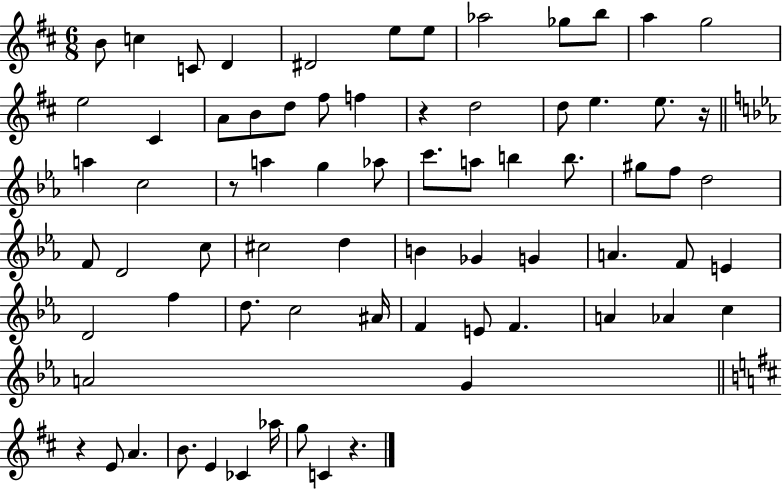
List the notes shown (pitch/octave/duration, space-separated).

B4/e C5/q C4/e D4/q D#4/h E5/e E5/e Ab5/h Gb5/e B5/e A5/q G5/h E5/h C#4/q A4/e B4/e D5/e F#5/e F5/q R/q D5/h D5/e E5/q. E5/e. R/s A5/q C5/h R/e A5/q G5/q Ab5/e C6/e. A5/e B5/q B5/e. G#5/e F5/e D5/h F4/e D4/h C5/e C#5/h D5/q B4/q Gb4/q G4/q A4/q. F4/e E4/q D4/h F5/q D5/e. C5/h A#4/s F4/q E4/e F4/q. A4/q Ab4/q C5/q A4/h G4/q R/q E4/e A4/q. B4/e. E4/q Cb4/q Ab5/s G5/e C4/q R/q.